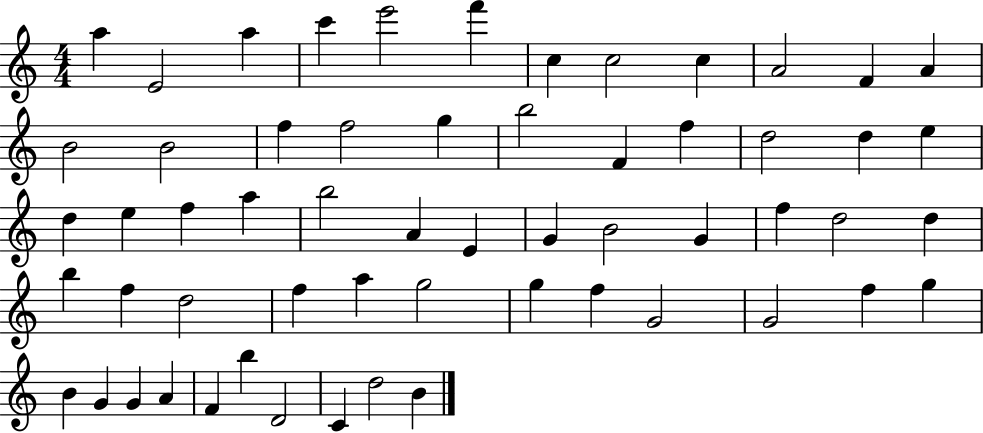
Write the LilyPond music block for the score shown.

{
  \clef treble
  \numericTimeSignature
  \time 4/4
  \key c \major
  a''4 e'2 a''4 | c'''4 e'''2 f'''4 | c''4 c''2 c''4 | a'2 f'4 a'4 | \break b'2 b'2 | f''4 f''2 g''4 | b''2 f'4 f''4 | d''2 d''4 e''4 | \break d''4 e''4 f''4 a''4 | b''2 a'4 e'4 | g'4 b'2 g'4 | f''4 d''2 d''4 | \break b''4 f''4 d''2 | f''4 a''4 g''2 | g''4 f''4 g'2 | g'2 f''4 g''4 | \break b'4 g'4 g'4 a'4 | f'4 b''4 d'2 | c'4 d''2 b'4 | \bar "|."
}